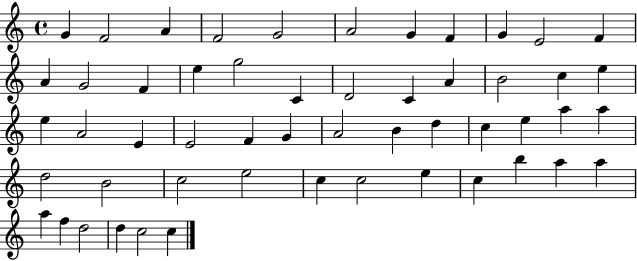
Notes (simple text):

G4/q F4/h A4/q F4/h G4/h A4/h G4/q F4/q G4/q E4/h F4/q A4/q G4/h F4/q E5/q G5/h C4/q D4/h C4/q A4/q B4/h C5/q E5/q E5/q A4/h E4/q E4/h F4/q G4/q A4/h B4/q D5/q C5/q E5/q A5/q A5/q D5/h B4/h C5/h E5/h C5/q C5/h E5/q C5/q B5/q A5/q A5/q A5/q F5/q D5/h D5/q C5/h C5/q